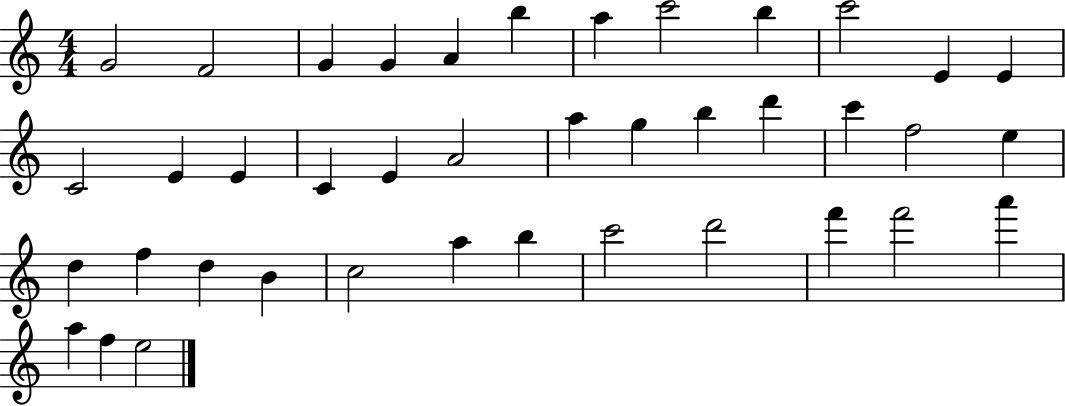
{
  \clef treble
  \numericTimeSignature
  \time 4/4
  \key c \major
  g'2 f'2 | g'4 g'4 a'4 b''4 | a''4 c'''2 b''4 | c'''2 e'4 e'4 | \break c'2 e'4 e'4 | c'4 e'4 a'2 | a''4 g''4 b''4 d'''4 | c'''4 f''2 e''4 | \break d''4 f''4 d''4 b'4 | c''2 a''4 b''4 | c'''2 d'''2 | f'''4 f'''2 a'''4 | \break a''4 f''4 e''2 | \bar "|."
}